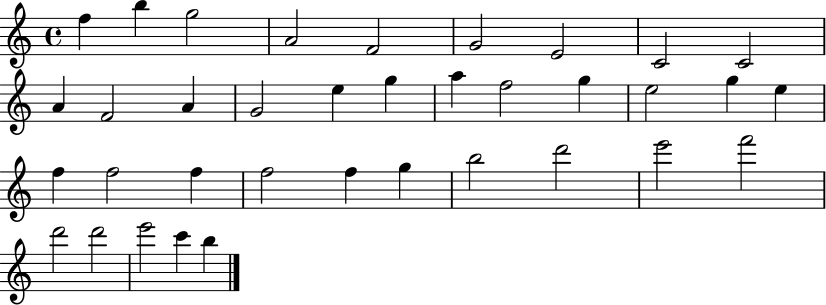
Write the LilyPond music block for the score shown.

{
  \clef treble
  \time 4/4
  \defaultTimeSignature
  \key c \major
  f''4 b''4 g''2 | a'2 f'2 | g'2 e'2 | c'2 c'2 | \break a'4 f'2 a'4 | g'2 e''4 g''4 | a''4 f''2 g''4 | e''2 g''4 e''4 | \break f''4 f''2 f''4 | f''2 f''4 g''4 | b''2 d'''2 | e'''2 f'''2 | \break d'''2 d'''2 | e'''2 c'''4 b''4 | \bar "|."
}